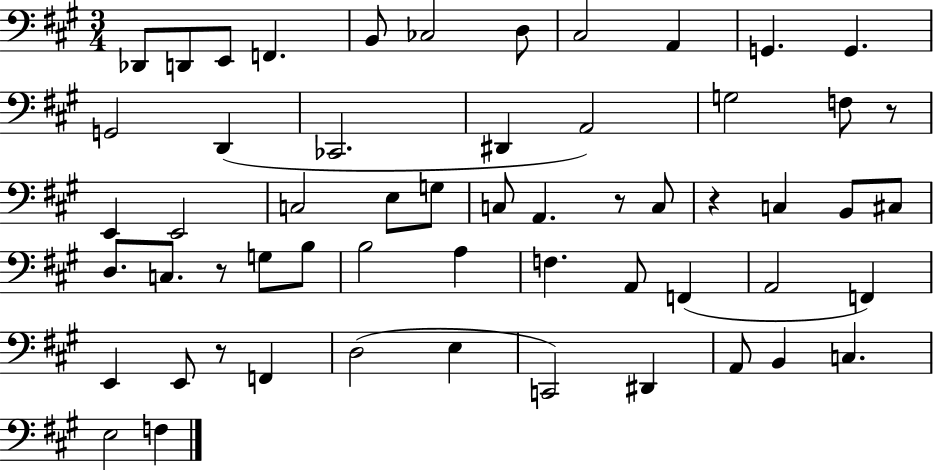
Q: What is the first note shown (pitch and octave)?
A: Db2